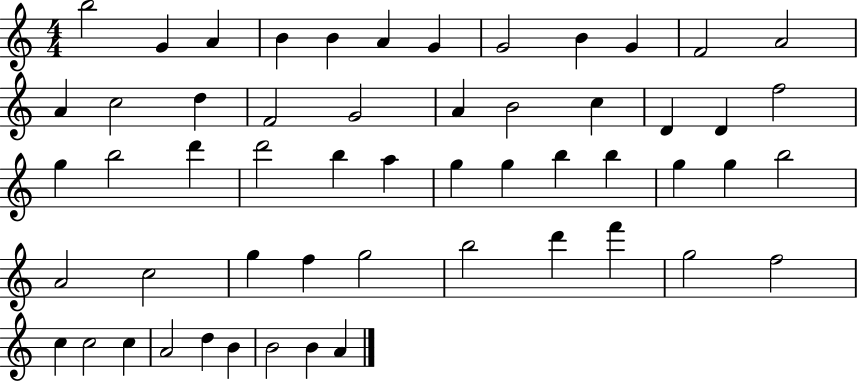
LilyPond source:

{
  \clef treble
  \numericTimeSignature
  \time 4/4
  \key c \major
  b''2 g'4 a'4 | b'4 b'4 a'4 g'4 | g'2 b'4 g'4 | f'2 a'2 | \break a'4 c''2 d''4 | f'2 g'2 | a'4 b'2 c''4 | d'4 d'4 f''2 | \break g''4 b''2 d'''4 | d'''2 b''4 a''4 | g''4 g''4 b''4 b''4 | g''4 g''4 b''2 | \break a'2 c''2 | g''4 f''4 g''2 | b''2 d'''4 f'''4 | g''2 f''2 | \break c''4 c''2 c''4 | a'2 d''4 b'4 | b'2 b'4 a'4 | \bar "|."
}